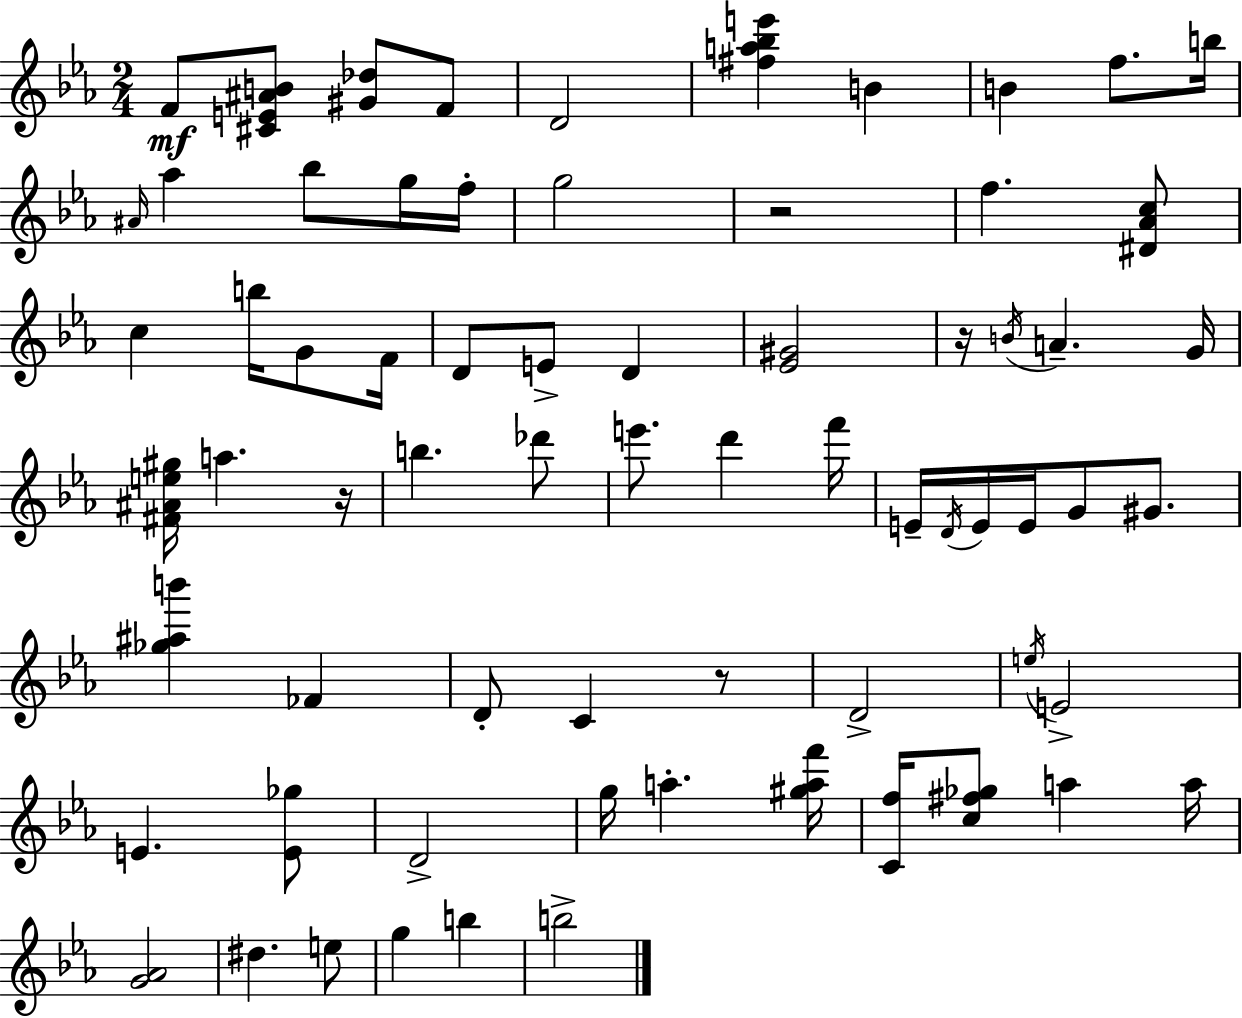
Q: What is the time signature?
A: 2/4